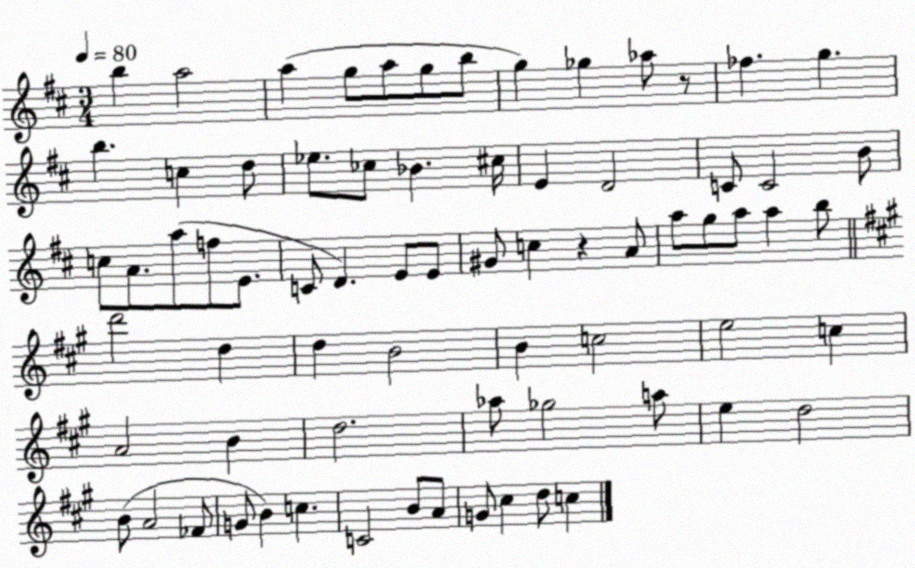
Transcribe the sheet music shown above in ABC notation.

X:1
T:
M:3/4
L:1/8
Q:1/4=80
K:D
b2 a4 | (a2 g a g b | g2) _g2 _a z | _f3 g3 |
b3 =c2 d | _e3/2 _c _B3 ^c/2 | E2 D4 | =C =C4 B |
=c A3/2 (a =f E3/2 | =C D3) E E | ^G =c2 z2 A | a g a a2 b ||
K:A
d'4 d2 | d2 B4 | B2 =c4 | e4 =c2 |
A4 B2 | d6 | _a _g4 =a | e2 d4 |
(B A4 _F | =G B2) =c3 | =C4 B A | =G c2 d =c2 |]